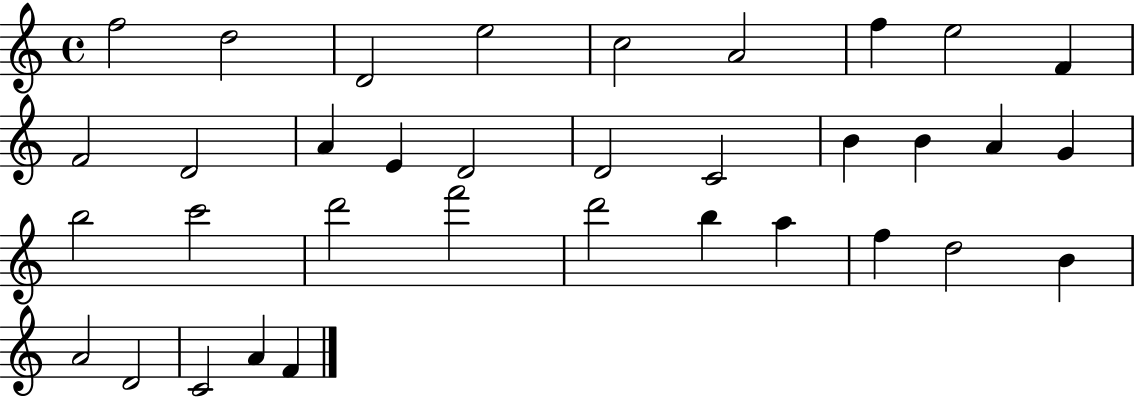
{
  \clef treble
  \time 4/4
  \defaultTimeSignature
  \key c \major
  f''2 d''2 | d'2 e''2 | c''2 a'2 | f''4 e''2 f'4 | \break f'2 d'2 | a'4 e'4 d'2 | d'2 c'2 | b'4 b'4 a'4 g'4 | \break b''2 c'''2 | d'''2 f'''2 | d'''2 b''4 a''4 | f''4 d''2 b'4 | \break a'2 d'2 | c'2 a'4 f'4 | \bar "|."
}